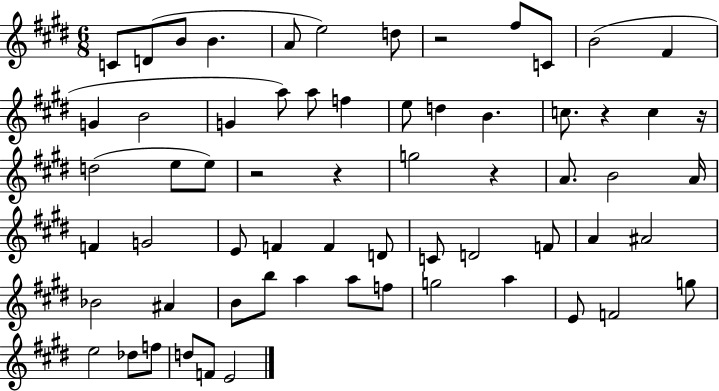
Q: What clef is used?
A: treble